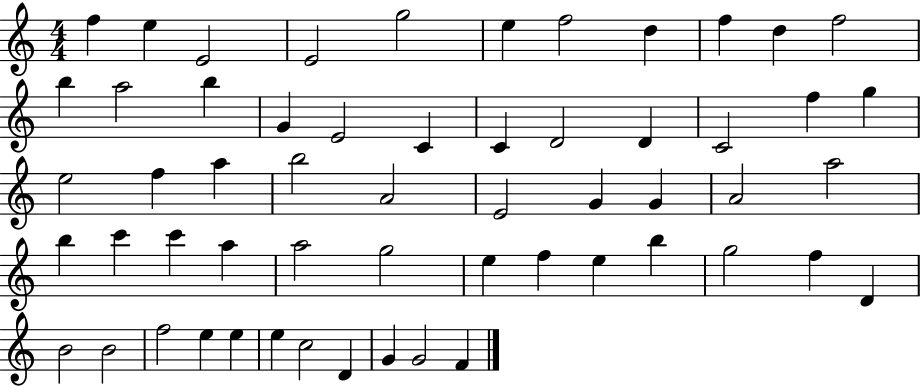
F5/q E5/q E4/h E4/h G5/h E5/q F5/h D5/q F5/q D5/q F5/h B5/q A5/h B5/q G4/q E4/h C4/q C4/q D4/h D4/q C4/h F5/q G5/q E5/h F5/q A5/q B5/h A4/h E4/h G4/q G4/q A4/h A5/h B5/q C6/q C6/q A5/q A5/h G5/h E5/q F5/q E5/q B5/q G5/h F5/q D4/q B4/h B4/h F5/h E5/q E5/q E5/q C5/h D4/q G4/q G4/h F4/q